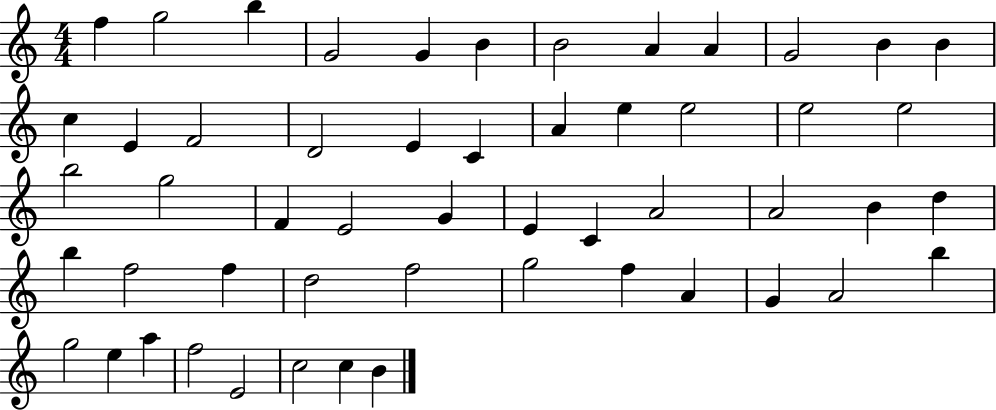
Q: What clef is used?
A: treble